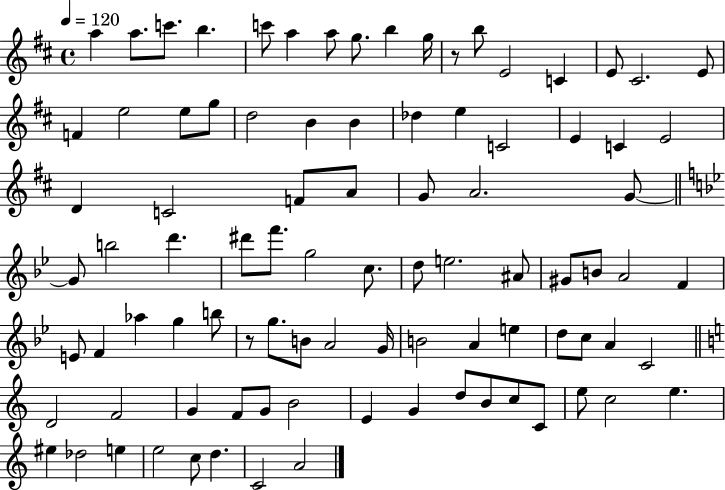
{
  \clef treble
  \time 4/4
  \defaultTimeSignature
  \key d \major
  \tempo 4 = 120
  a''4 a''8. c'''8. b''4. | c'''8 a''4 a''8 g''8. b''4 g''16 | r8 b''8 e'2 c'4 | e'8 cis'2. e'8 | \break f'4 e''2 e''8 g''8 | d''2 b'4 b'4 | des''4 e''4 c'2 | e'4 c'4 e'2 | \break d'4 c'2 f'8 a'8 | g'8 a'2. g'8~ | \bar "||" \break \key g \minor g'8 b''2 d'''4. | dis'''8 f'''8. g''2 c''8. | d''8 e''2. ais'8 | gis'8 b'8 a'2 f'4 | \break e'8 f'4 aes''4 g''4 b''8 | r8 g''8. b'8 a'2 g'16 | b'2 a'4 e''4 | d''8 c''8 a'4 c'2 | \break \bar "||" \break \key c \major d'2 f'2 | g'4 f'8 g'8 b'2 | e'4 g'4 d''8 b'8 c''8 c'8 | e''8 c''2 e''4. | \break eis''4 des''2 e''4 | e''2 c''8 d''4. | c'2 a'2 | \bar "|."
}